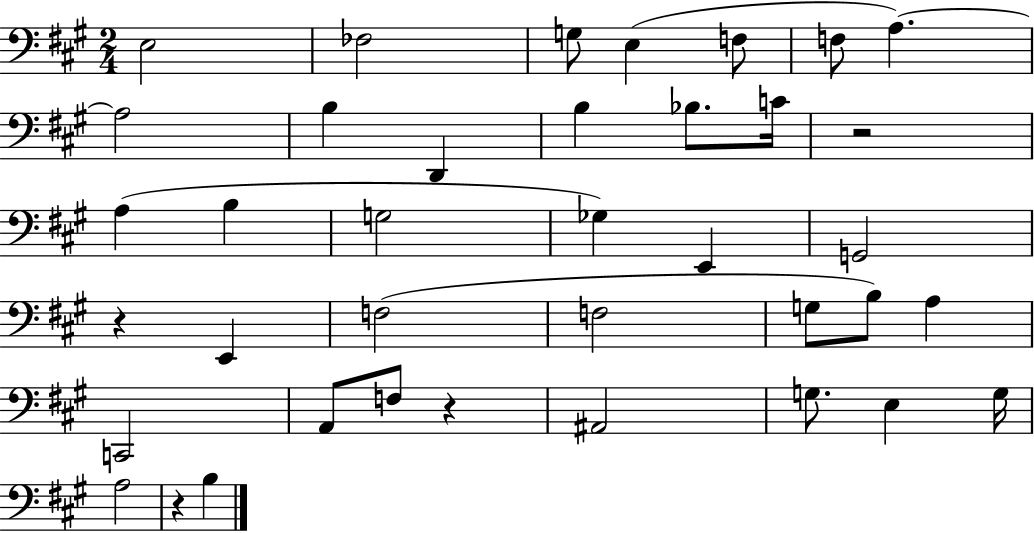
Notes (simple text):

E3/h Fb3/h G3/e E3/q F3/e F3/e A3/q. A3/h B3/q D2/q B3/q Bb3/e. C4/s R/h A3/q B3/q G3/h Gb3/q E2/q G2/h R/q E2/q F3/h F3/h G3/e B3/e A3/q C2/h A2/e F3/e R/q A#2/h G3/e. E3/q G3/s A3/h R/q B3/q